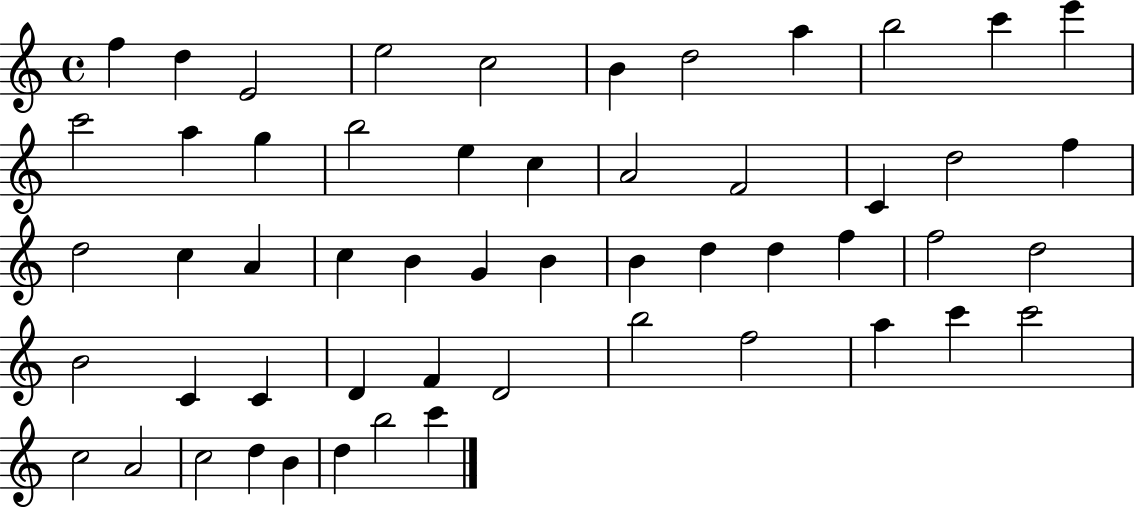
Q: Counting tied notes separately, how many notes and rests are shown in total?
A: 54